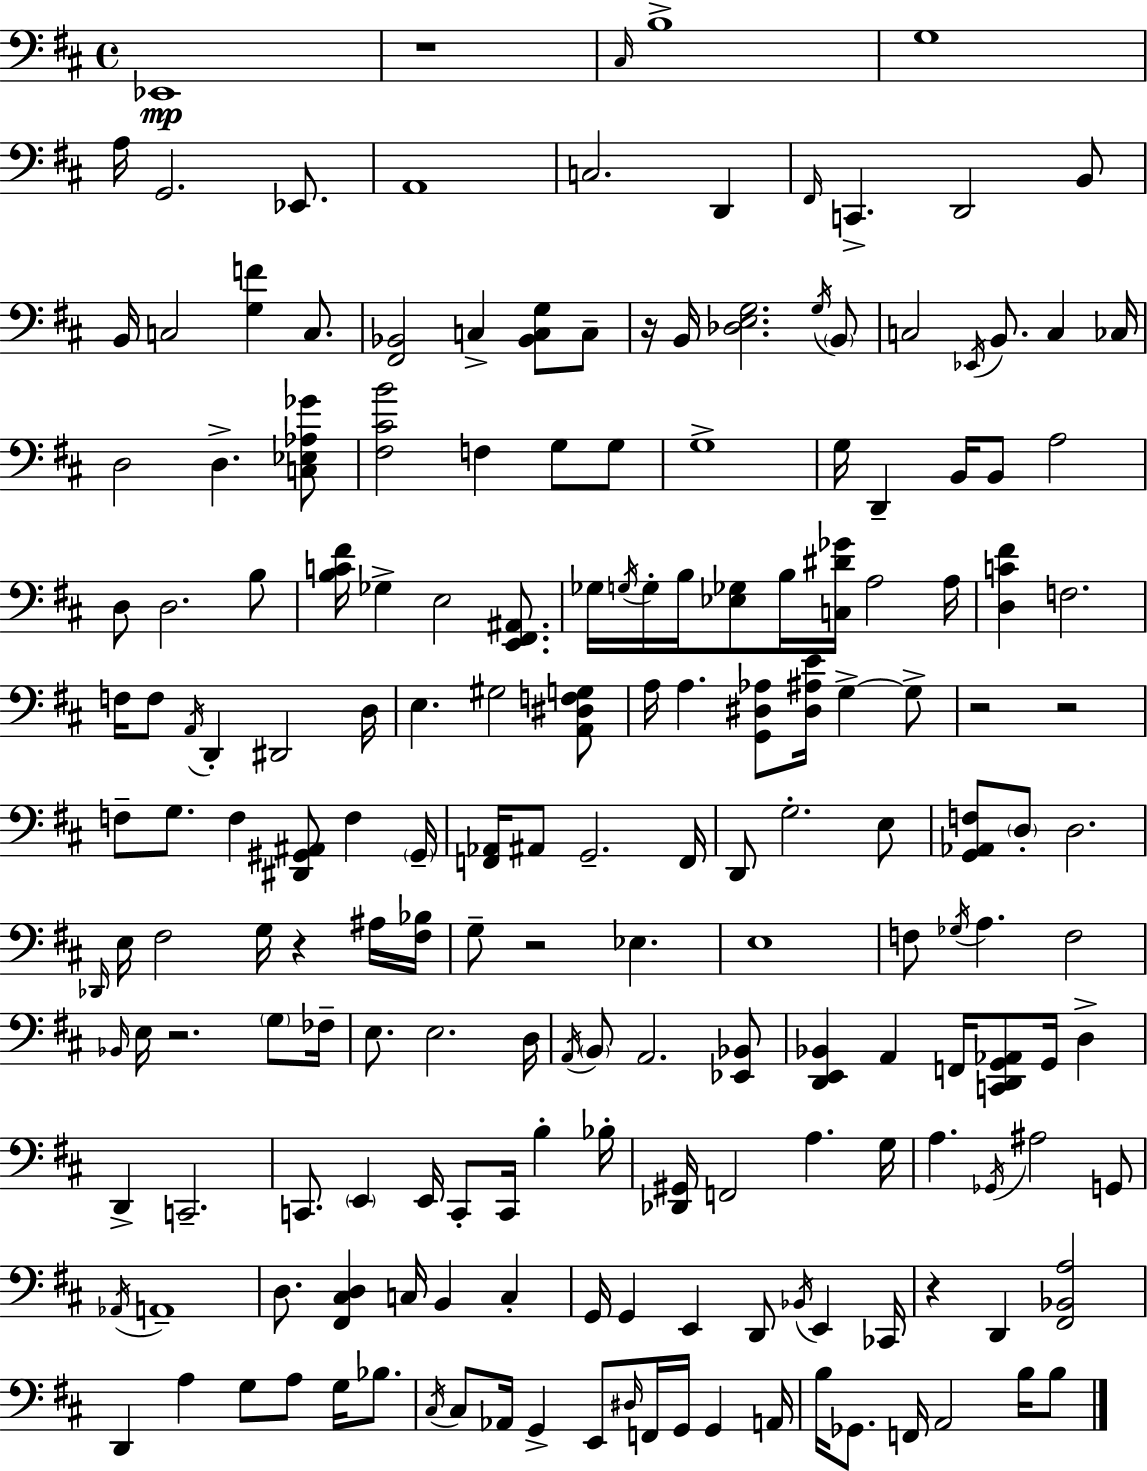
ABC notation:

X:1
T:
M:C
L:1/8
K:D clef=bass
!mp!_E,,8 | z8 | {C,/2} !accent!B,8 | G,8 |
A,/2 G,,6 _E,,3/2 | A,,8 | =C,6 D,,2 | {F,,/2} !accent!=C,,3 D,,4 B,, |
B,,/2 =C,4 [G,=F]2 =C,3/2 | [F,,_B,,]4 !accent!=C,2 [_B,,=C,G,] !tenuto!=C, | z/2 B,,/2 [_D,E,G,]6 {/G,/2} B,, | =C,4 {/_E,,/2} B,,3/2 =C,2 _C,/2 |
D,4 !accent!D,3 [=C,_E,_A,_G] | [F,CB]4 =F,2 G, G, | !accent!G,8 | G,/2 !tenuto!D,,2 B,,/2 B,, A,4 |
D, D,6 B, | [B,=CF]/2 !accent!_G,2 E,4 [E,,F,,^A,,]3/2 | _G,/2 {/=G,/2} .=G,/2 B,/2 [_E,_G,] B,/2 [=C,^D_G]/2 A,4 A,/2 | [D,=CF]2 =F,6 |
=F,/2 =F, {/A,,/2} .D,,2 ^D,,4 =D,/2 | E,3 ^G,4 [A,,^D,=F,=G,] | A,/2 A,3 [G,,^D,_A,] [^D,^A,E]/2 !accent!G,2- !accent!G, | z4 z4 |
!tenuto!=F, G,3/2 =F,2 [^D,,^G,,^A,,] =F,2 !tenuto!^G,,/2 | [=F,,_A,,]/2 ^A,, !tenuto!G,,6 =F,,/2 | D,, .G,6 E, | [G,,_A,,=F,] .D, D,6 |
{_D,,/2} E,/2 F,4 G,/2 z2 ^A,/2 [F,_B,]/2 | !tenuto!G, z4 _E,3 | E,8 | =F, {/_G,/2} A,3 =F,4 |
{_B,,/2} E,/2 z6 G, !tenuto!_F,/2 | E,3/2 E,6 D,/2 | {/A,,/2} B,, A,,6 [_E,,_B,,] | [D,,E,,_B,,]2 A,,2 =F,,/2 [=C,,D,,G,,_A,,] G,,/2 !accent!D,2 |
!accent!D,,2 !tenuto!=C,,6 | =C,,3/2 E,,2 E,,/2 .=C,, =C,,/2 .B,2 ._B,/2 | [_D,,^G,,]/2 =F,,4 A,3 =G,/2 | A,3 {/_G,,/2} ^A,4 =G,, |
{/_A,,/2} !tenuto!=A,,8 | D,3/2 [F,,C,D,]2 =C,/2 B,,2 .=C,2 | G,,/2 G,,2 E,,2 D,, {/_B,,/2} E,,2 _C,,/2 | z2 D,,2 [F,,_B,,A,]4 |
D,,2 A,2 G, A, G,/2 _B,3/2 | {/C,/2} C, _A,,/2 !accent!G,,2 E,, {^D,/2} =F,,/2 G,,/2 G,,2 =A,,/2 | B,/2 _G,,3/2 =F,,/2 A,,4 B,/2 B, |]